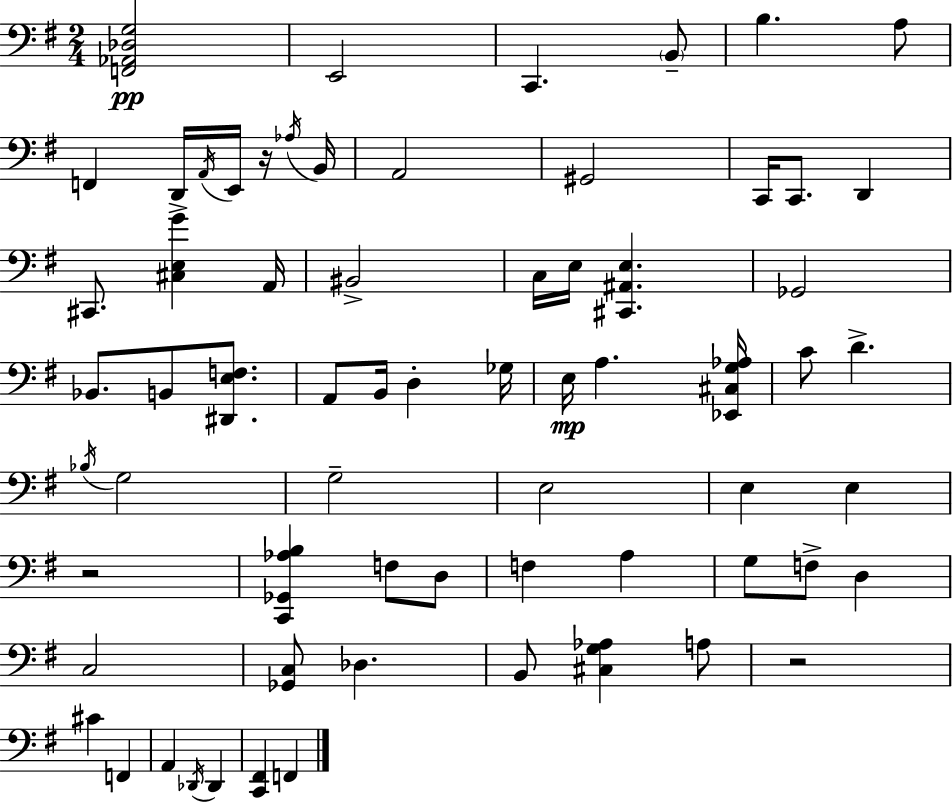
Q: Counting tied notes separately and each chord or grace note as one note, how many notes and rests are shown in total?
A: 67